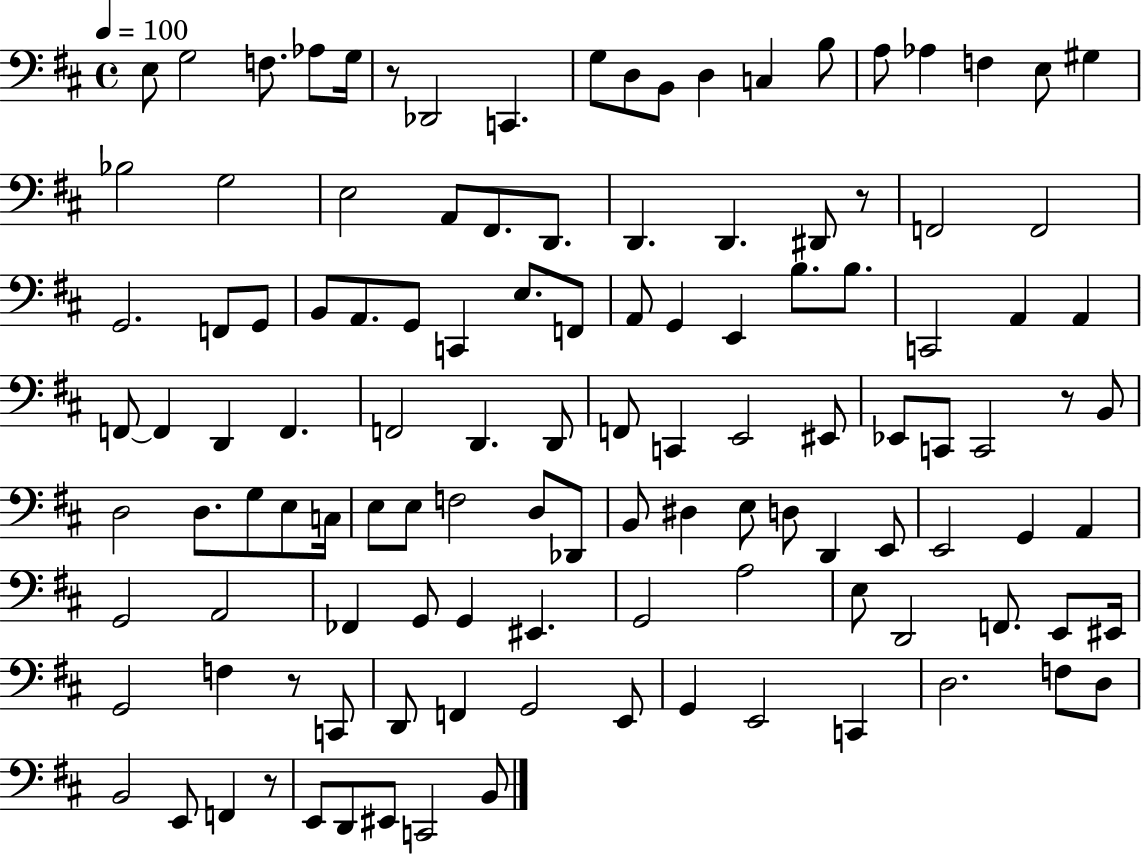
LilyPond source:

{
  \clef bass
  \time 4/4
  \defaultTimeSignature
  \key d \major
  \tempo 4 = 100
  e8 g2 f8. aes8 g16 | r8 des,2 c,4. | g8 d8 b,8 d4 c4 b8 | a8 aes4 f4 e8 gis4 | \break bes2 g2 | e2 a,8 fis,8. d,8. | d,4. d,4. dis,8 r8 | f,2 f,2 | \break g,2. f,8 g,8 | b,8 a,8. g,8 c,4 e8. f,8 | a,8 g,4 e,4 b8. b8. | c,2 a,4 a,4 | \break f,8~ f,4 d,4 f,4. | f,2 d,4. d,8 | f,8 c,4 e,2 eis,8 | ees,8 c,8 c,2 r8 b,8 | \break d2 d8. g8 e8 c16 | e8 e8 f2 d8 des,8 | b,8 dis4 e8 d8 d,4 e,8 | e,2 g,4 a,4 | \break g,2 a,2 | fes,4 g,8 g,4 eis,4. | g,2 a2 | e8 d,2 f,8. e,8 eis,16 | \break g,2 f4 r8 c,8 | d,8 f,4 g,2 e,8 | g,4 e,2 c,4 | d2. f8 d8 | \break b,2 e,8 f,4 r8 | e,8 d,8 eis,8 c,2 b,8 | \bar "|."
}